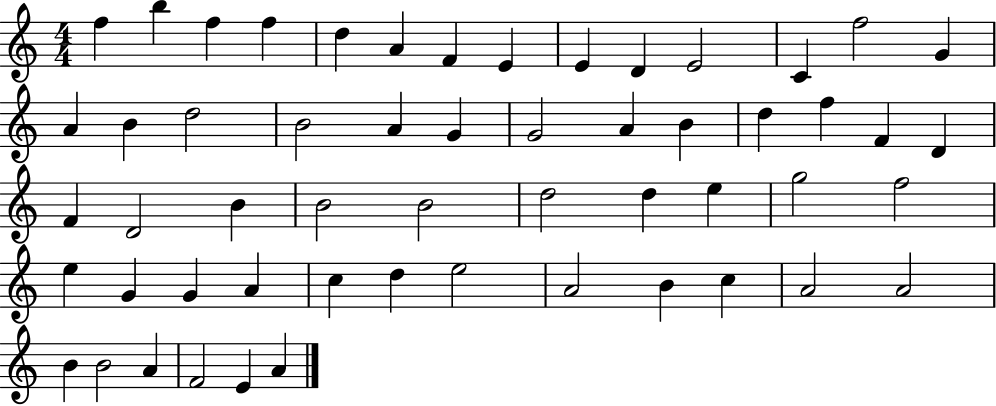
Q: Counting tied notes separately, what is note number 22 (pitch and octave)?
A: A4